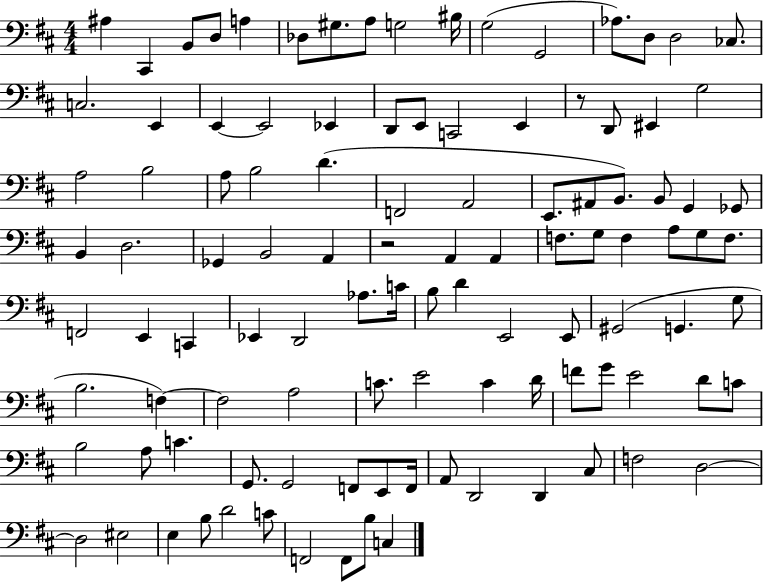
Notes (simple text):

A#3/q C#2/q B2/e D3/e A3/q Db3/e G#3/e. A3/e G3/h B#3/s G3/h G2/h Ab3/e. D3/e D3/h Cb3/e. C3/h. E2/q E2/q E2/h Eb2/q D2/e E2/e C2/h E2/q R/e D2/e E#2/q G3/h A3/h B3/h A3/e B3/h D4/q. F2/h A2/h E2/e. A#2/e B2/e. B2/e G2/q Gb2/e B2/q D3/h. Gb2/q B2/h A2/q R/h A2/q A2/q F3/e. G3/e F3/q A3/e G3/e F3/e. F2/h E2/q C2/q Eb2/q D2/h Ab3/e. C4/s B3/e D4/q E2/h E2/e G#2/h G2/q. G3/e B3/h. F3/q F3/h A3/h C4/e. E4/h C4/q D4/s F4/e G4/e E4/h D4/e C4/e B3/h A3/e C4/q. G2/e. G2/h F2/e E2/e F2/s A2/e D2/h D2/q C#3/e F3/h D3/h D3/h E#3/h E3/q B3/e D4/h C4/e F2/h F2/e B3/e C3/q